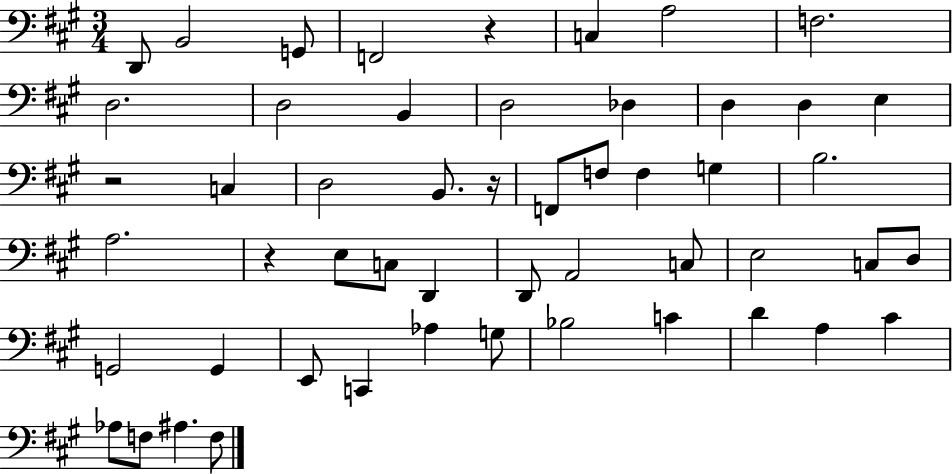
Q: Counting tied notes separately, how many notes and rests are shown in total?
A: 52